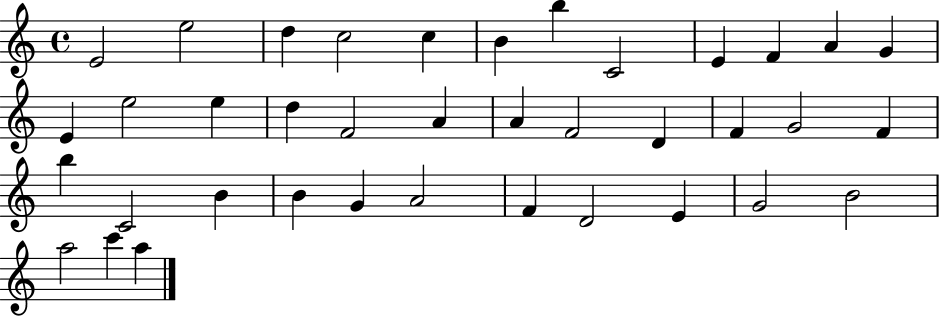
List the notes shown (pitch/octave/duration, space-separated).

E4/h E5/h D5/q C5/h C5/q B4/q B5/q C4/h E4/q F4/q A4/q G4/q E4/q E5/h E5/q D5/q F4/h A4/q A4/q F4/h D4/q F4/q G4/h F4/q B5/q C4/h B4/q B4/q G4/q A4/h F4/q D4/h E4/q G4/h B4/h A5/h C6/q A5/q